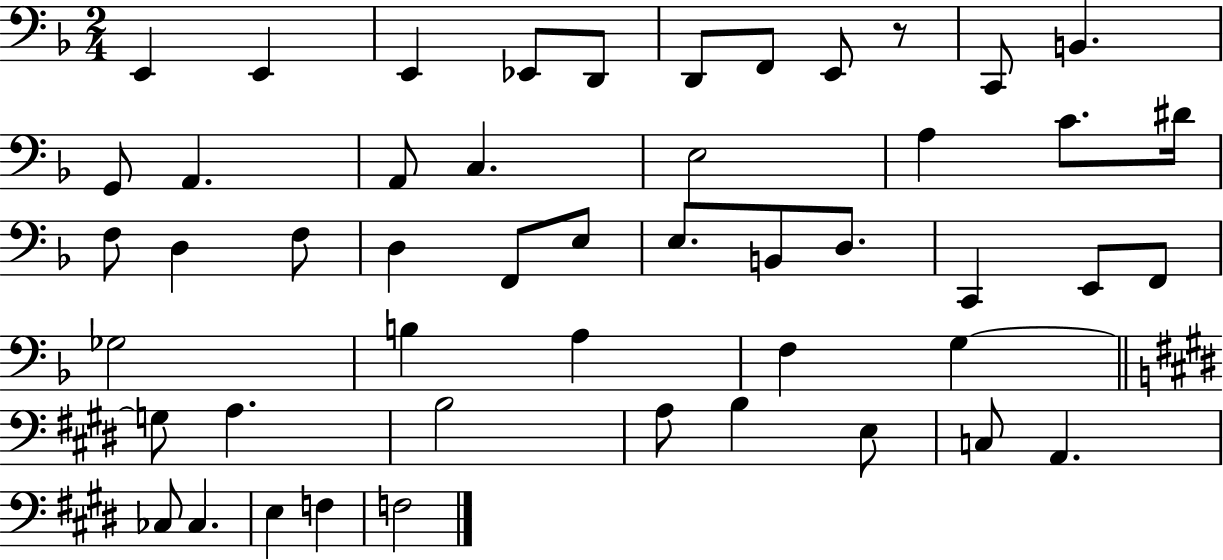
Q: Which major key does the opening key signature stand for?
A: F major